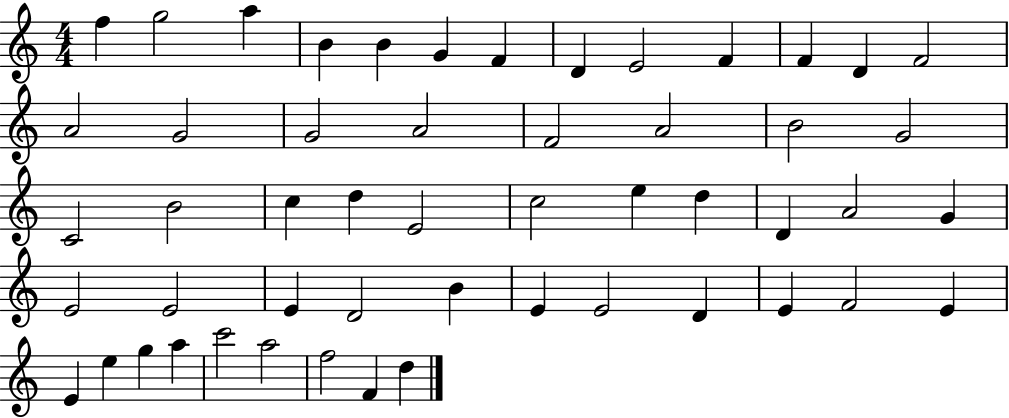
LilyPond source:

{
  \clef treble
  \numericTimeSignature
  \time 4/4
  \key c \major
  f''4 g''2 a''4 | b'4 b'4 g'4 f'4 | d'4 e'2 f'4 | f'4 d'4 f'2 | \break a'2 g'2 | g'2 a'2 | f'2 a'2 | b'2 g'2 | \break c'2 b'2 | c''4 d''4 e'2 | c''2 e''4 d''4 | d'4 a'2 g'4 | \break e'2 e'2 | e'4 d'2 b'4 | e'4 e'2 d'4 | e'4 f'2 e'4 | \break e'4 e''4 g''4 a''4 | c'''2 a''2 | f''2 f'4 d''4 | \bar "|."
}